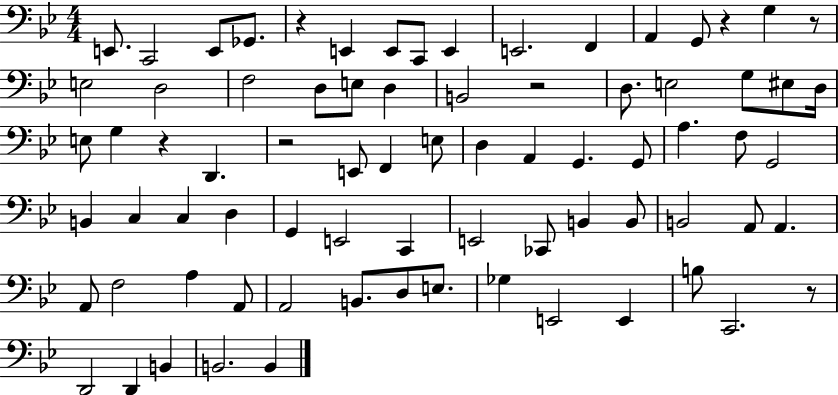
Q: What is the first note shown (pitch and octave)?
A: E2